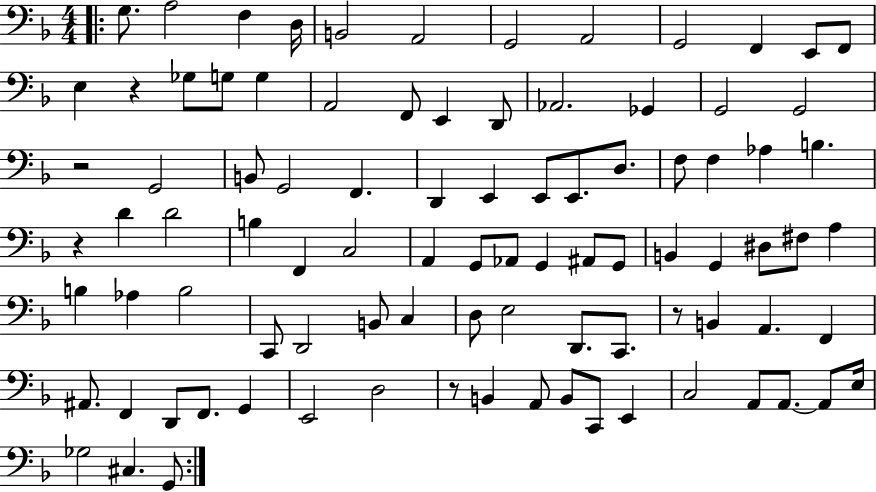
G3/e. A3/h F3/q D3/s B2/h A2/h G2/h A2/h G2/h F2/q E2/e F2/e E3/q R/q Gb3/e G3/e G3/q A2/h F2/e E2/q D2/e Ab2/h. Gb2/q G2/h G2/h R/h G2/h B2/e G2/h F2/q. D2/q E2/q E2/e E2/e. D3/e. F3/e F3/q Ab3/q B3/q. R/q D4/q D4/h B3/q F2/q C3/h A2/q G2/e Ab2/e G2/q A#2/e G2/e B2/q G2/q D#3/e F#3/e A3/q B3/q Ab3/q B3/h C2/e D2/h B2/e C3/q D3/e E3/h D2/e. C2/e. R/e B2/q A2/q. F2/q A#2/e. F2/q D2/e F2/e. G2/q E2/h D3/h R/e B2/q A2/e B2/e C2/e E2/q C3/h A2/e A2/e. A2/e E3/s Gb3/h C#3/q. G2/e